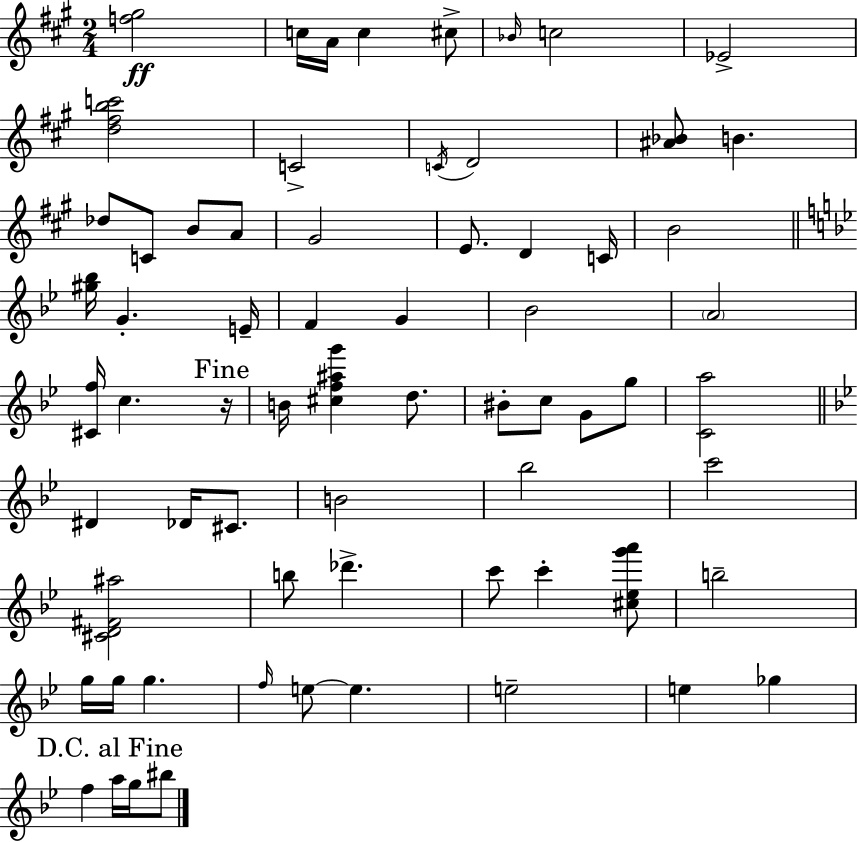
[F5,G#5]/h C5/s A4/s C5/q C#5/e {Bb4/s} C5/h Eb4/h [D5,F#5,B5,C6]/h C4/h {C4/s} D4/h [A#4,Bb4]/e B4/q. Db5/e C4/e B4/e A4/e G#4/h E4/e. D4/q C4/s B4/h [G#5,Bb5]/s G4/q. E4/s F4/q G4/q Bb4/h A4/h [C#4,F5]/s C5/q. R/s B4/s [C#5,F5,A#5,G6]/q D5/e. B#4/e C5/e G4/e G5/e [C4,A5]/h D#4/q Db4/s C#4/e. B4/h Bb5/h C6/h [C#4,D4,F#4,A#5]/h B5/e Db6/q. C6/e C6/q [C#5,Eb5,G6,A6]/e B5/h G5/s G5/s G5/q. {F5/s} E5/e E5/q. E5/h E5/q Gb5/q F5/q A5/s G5/s B#5/e